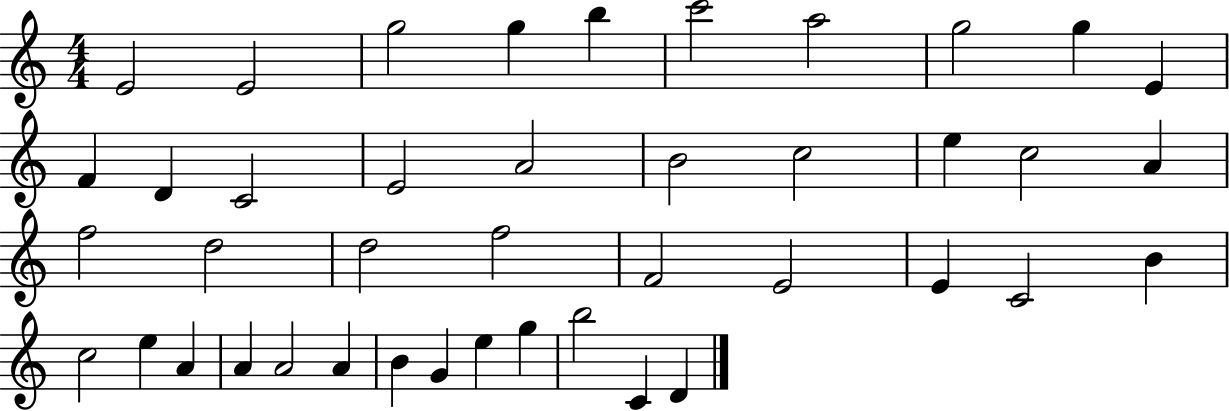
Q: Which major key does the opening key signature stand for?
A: C major